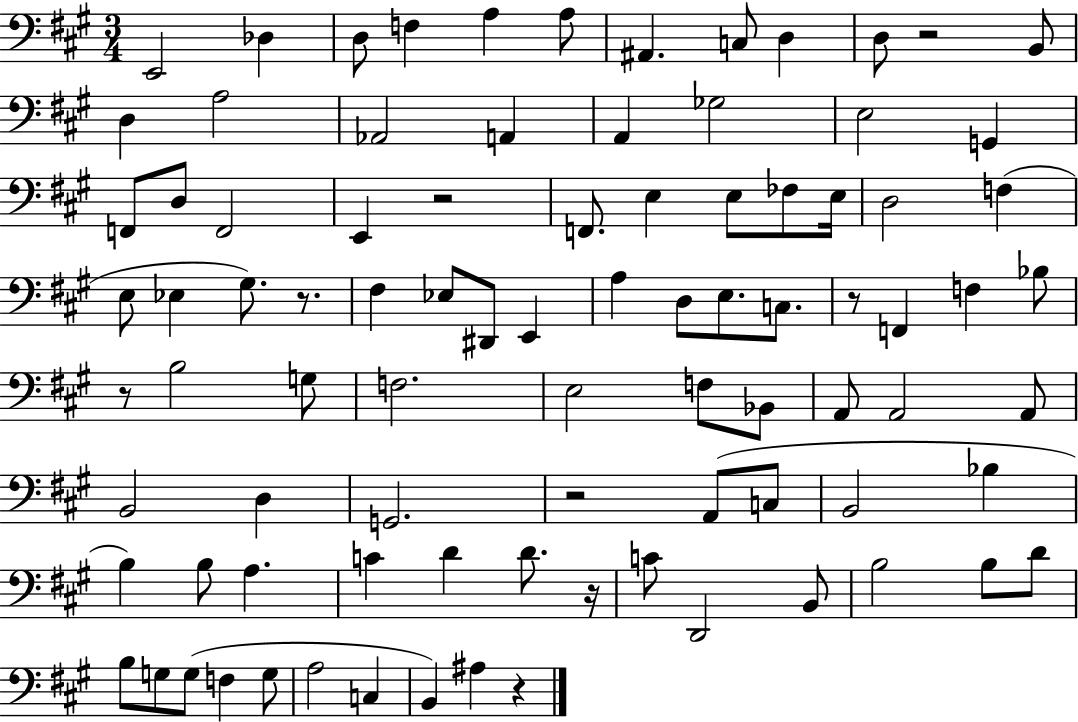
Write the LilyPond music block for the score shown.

{
  \clef bass
  \numericTimeSignature
  \time 3/4
  \key a \major
  e,2 des4 | d8 f4 a4 a8 | ais,4. c8 d4 | d8 r2 b,8 | \break d4 a2 | aes,2 a,4 | a,4 ges2 | e2 g,4 | \break f,8 d8 f,2 | e,4 r2 | f,8. e4 e8 fes8 e16 | d2 f4( | \break e8 ees4 gis8.) r8. | fis4 ees8 dis,8 e,4 | a4 d8 e8. c8. | r8 f,4 f4 bes8 | \break r8 b2 g8 | f2. | e2 f8 bes,8 | a,8 a,2 a,8 | \break b,2 d4 | g,2. | r2 a,8( c8 | b,2 bes4 | \break b4) b8 a4. | c'4 d'4 d'8. r16 | c'8 d,2 b,8 | b2 b8 d'8 | \break b8 g8 g8( f4 g8 | a2 c4 | b,4) ais4 r4 | \bar "|."
}